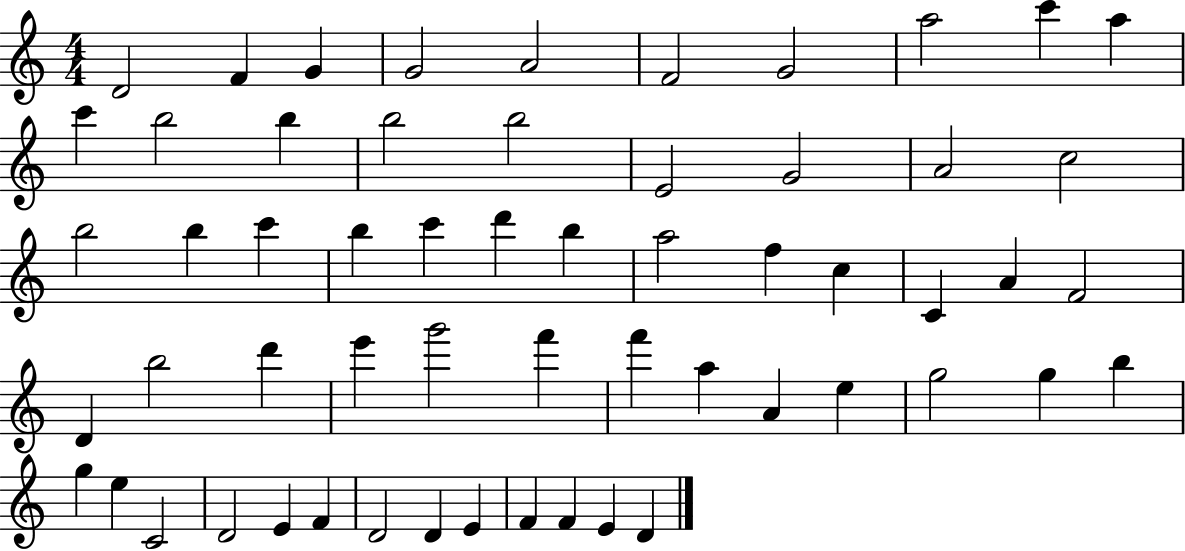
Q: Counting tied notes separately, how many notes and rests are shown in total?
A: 58